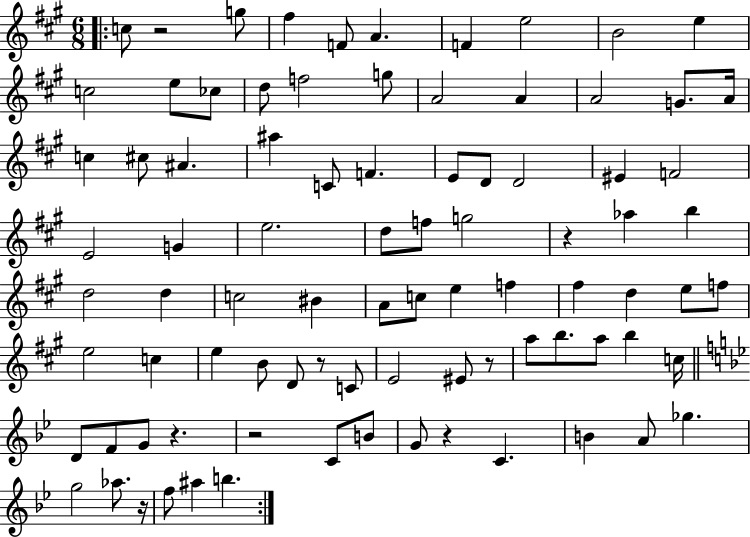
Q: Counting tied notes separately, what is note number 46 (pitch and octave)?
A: E5